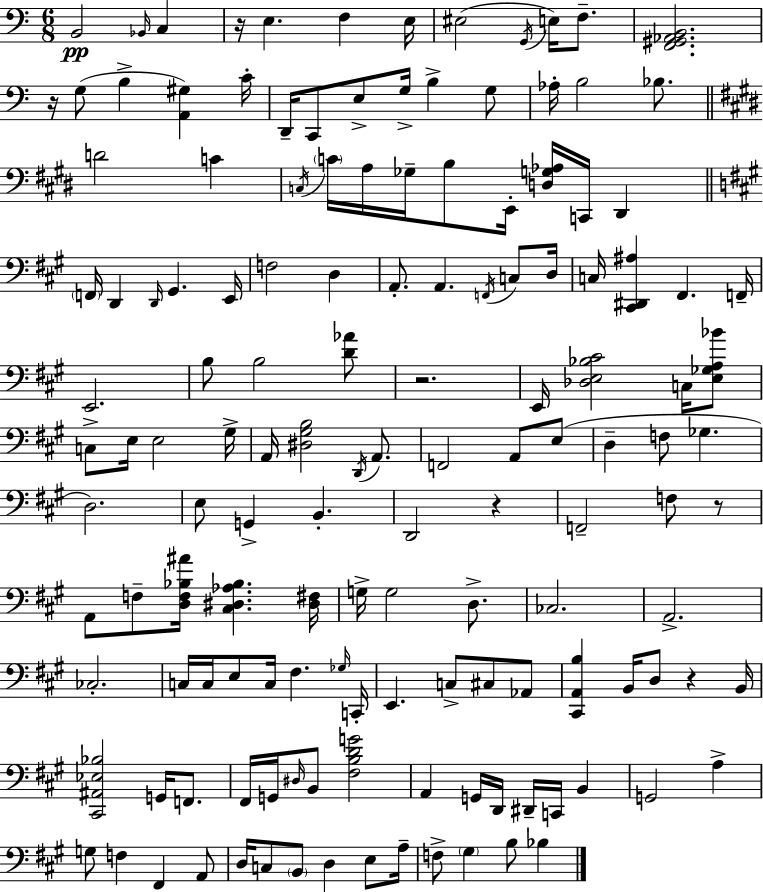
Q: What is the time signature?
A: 6/8